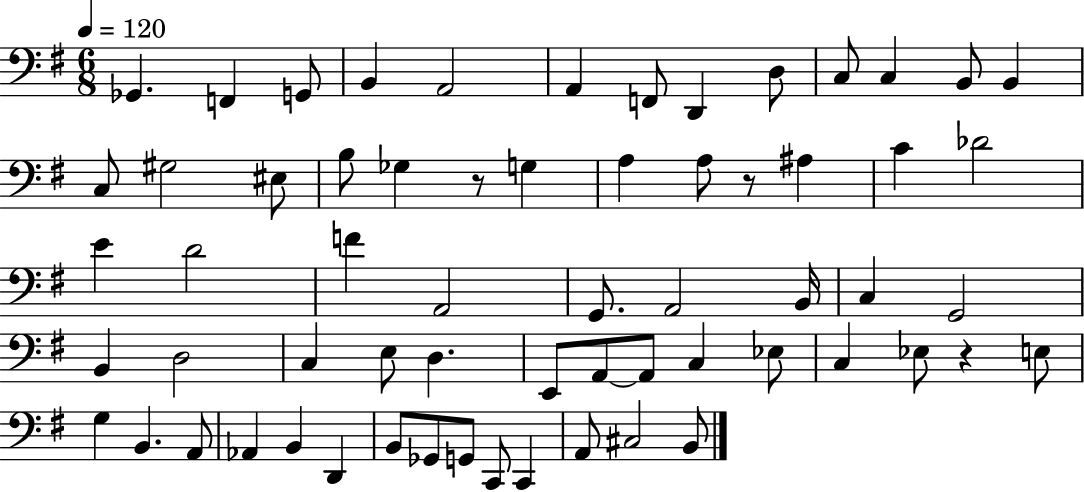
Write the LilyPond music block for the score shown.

{
  \clef bass
  \numericTimeSignature
  \time 6/8
  \key g \major
  \tempo 4 = 120
  ges,4. f,4 g,8 | b,4 a,2 | a,4 f,8 d,4 d8 | c8 c4 b,8 b,4 | \break c8 gis2 eis8 | b8 ges4 r8 g4 | a4 a8 r8 ais4 | c'4 des'2 | \break e'4 d'2 | f'4 a,2 | g,8. a,2 b,16 | c4 g,2 | \break b,4 d2 | c4 e8 d4. | e,8 a,8~ a,8 c4 ees8 | c4 ees8 r4 e8 | \break g4 b,4. a,8 | aes,4 b,4 d,4 | b,8 ges,8 g,8 c,8 c,4 | a,8 cis2 b,8 | \break \bar "|."
}